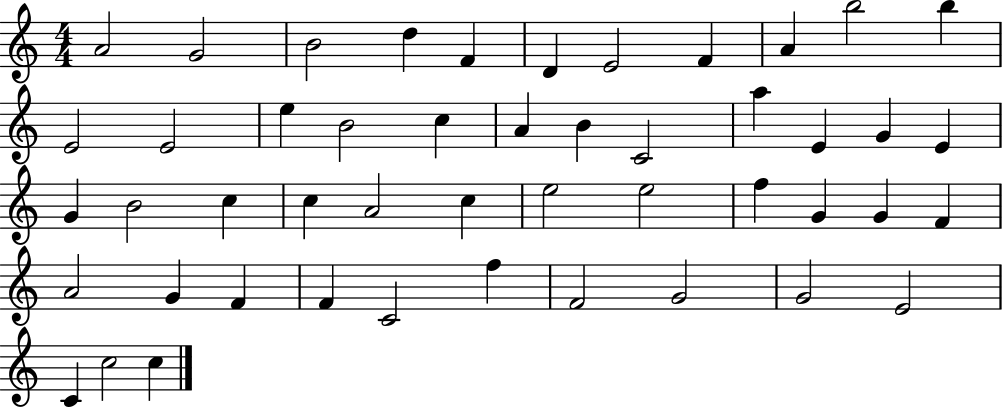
X:1
T:
M:4/4
L:1/8
K:C
A4 G4 | B4 d2 F2 | D2 E4 F2 | A2 b4 b2 |
E4 E4 | e2 B4 c2 | A2 B2 C4 | a2 E2 G2 E2 |
G2 B4 c2 | c2 A4 c2 | e4 e4 | f2 G2 G2 F2 |
A4 G2 F2 | F2 C4 f2 | F4 G4 | G4 E4 |
C2 c4 c2 |]